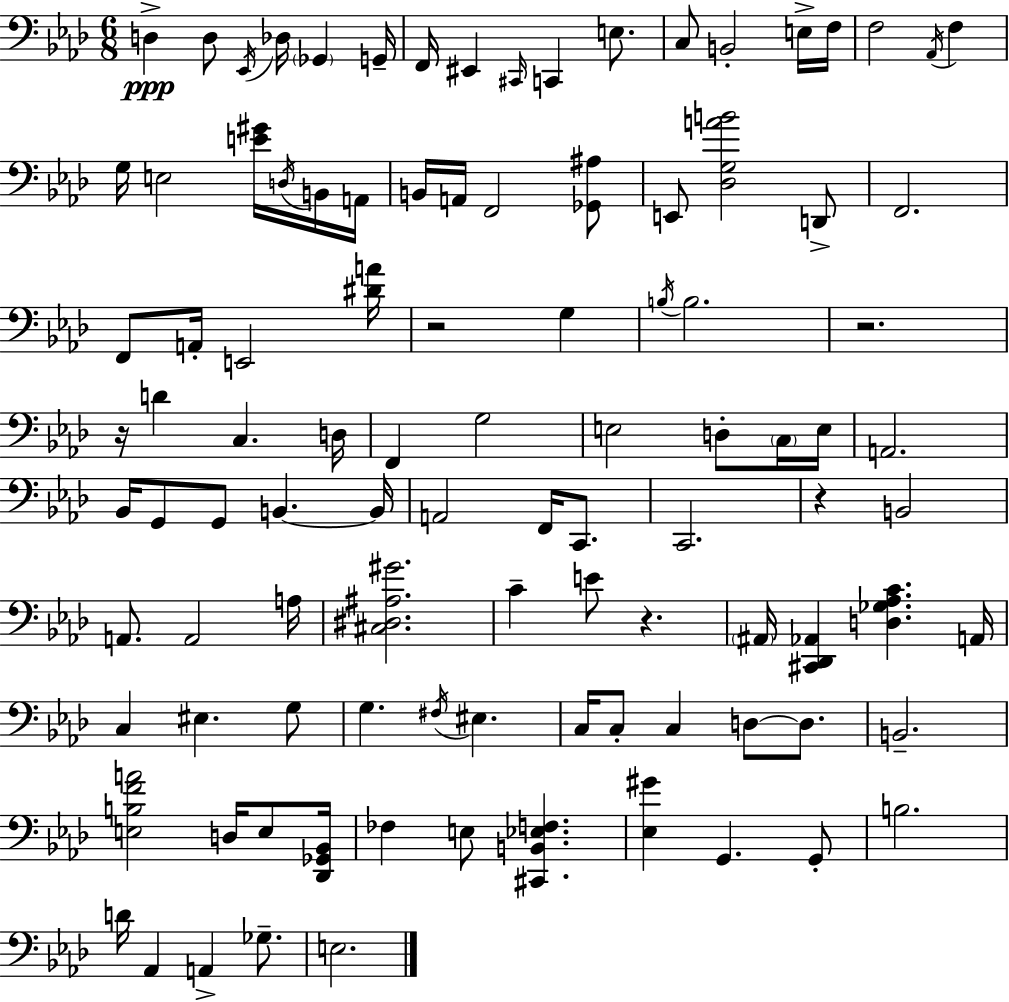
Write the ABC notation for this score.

X:1
T:
M:6/8
L:1/8
K:Ab clef=bass
!ppp!!accent!=D,2 =D, {/E,,/2} _D,/2 _G,,2 !tenuto!=G,,/2 | F,,/2 ^E,,2 {^C,,/2} =C,,2 =E,3/2 | C, .=B,,4 !accent!=E,/2 F,/2 | F,4 {/A,,/2} F,2 |
G,/2 =E,4 [=E^G]/2 {/=D,/2} =B,,/2 =A,,/2 | =B,,/2 =A,,/2 F,,4 [_G,,^A,] | =E,, [D,G,=A=B]4 !accent!=D,, | F,,6 |
F,, .=A,,/2 =E,,4 [^D=A]/2 | z4 G,2 | {/=B,/2} =B,6 | z6 |
z/2 =D2 C,3 =D,/2 | F,,2 G,4 | =E,4 .=D, C,/2 =E,/2 | =A,,6 |
B,,/2 G,, G,, =B,,3- =B,,/2 | =A,,4 F,,/2 C,,3/2 | C,,6 | z2 =B,,4 |
=A,,3/2 =A,,4 =A,/2 | [^C,^D,^A,^G]6 | !tenuto!C2 =E z3 | ^A,,/2 [^C,,D,,_A,,]2 [=D,_G,_A,=C]3 =A,,/2 |
C,2 ^E,3 G, | G,3 {/^F,/2} ^E,3 | C,/2 .C, C,2 =D,- =D,3/2 | !tenuto!=B,,6 |
[=E,=B,F=A]4 =D,/2 =E, [_D,,_G,,_B,,]/2 | _F,2 =E, [^C,,=B,,_E,=F,]3 | [E,^G]2 =G,,3 .=G,, | =B,6 |
=D/2 A,,2 !accent!=A,,2 !tenuto!_G,3/2 | =E,6 |]